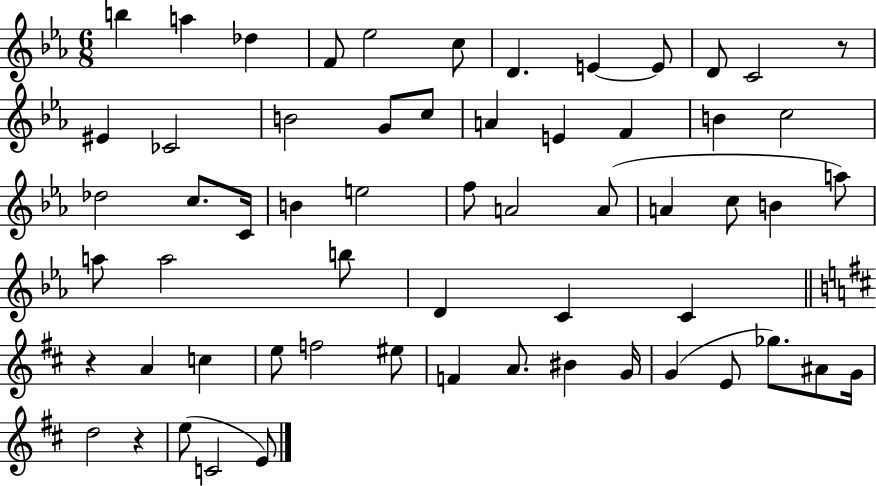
{
  \clef treble
  \numericTimeSignature
  \time 6/8
  \key ees \major
  b''4 a''4 des''4 | f'8 ees''2 c''8 | d'4. e'4~ e'8 | d'8 c'2 r8 | \break eis'4 ces'2 | b'2 g'8 c''8 | a'4 e'4 f'4 | b'4 c''2 | \break des''2 c''8. c'16 | b'4 e''2 | f''8 a'2 a'8( | a'4 c''8 b'4 a''8) | \break a''8 a''2 b''8 | d'4 c'4 c'4 | \bar "||" \break \key d \major r4 a'4 c''4 | e''8 f''2 eis''8 | f'4 a'8. bis'4 g'16 | g'4( e'8 ges''8.) ais'8 g'16 | \break d''2 r4 | e''8( c'2 e'8) | \bar "|."
}